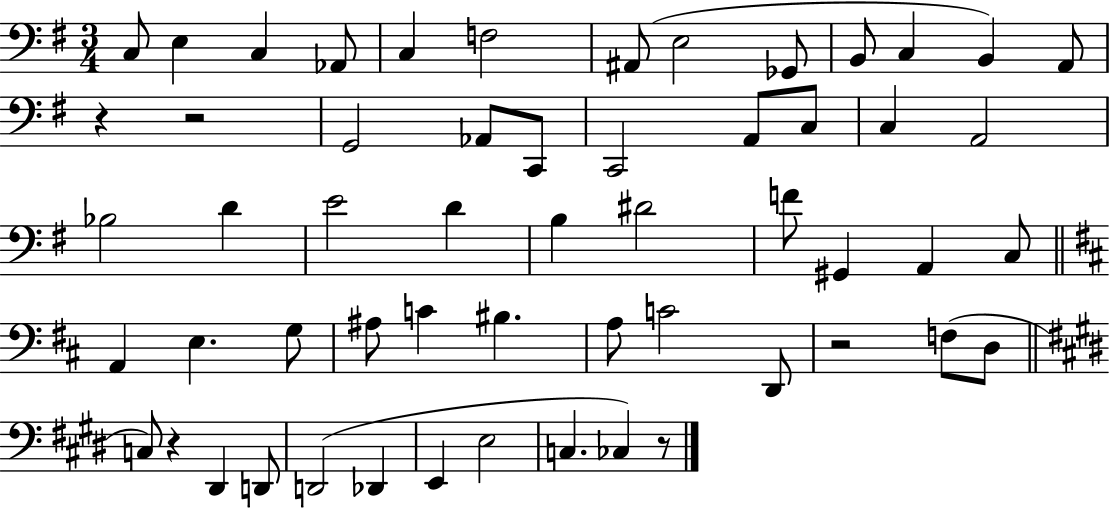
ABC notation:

X:1
T:
M:3/4
L:1/8
K:G clef=bass
C, E,2 C,2 _A,, | C,2 =F,4 | (^A,, E,4 _G,, | B,, C,2 B,,2) A,, |
z2 z4 | G,,4 _A,, C,, | C,,4 A,, C, | C,2 A,,4 |
_B,4 D2 | E4 D2 | B,2 ^D4 | =F ^G,,2 A,,2 C, ||
K:Bm clef=bass
A,,2 E,3 G, | ^A, =C2 ^B,3 | A, =C4 D,, | z4 (=F, D, ||
K:E clef=bass
=C,) z2 D,,2 =D,, | (=D,,4 _D,,2 | E,,2 E,4 | =C,3 _C,2) z |]